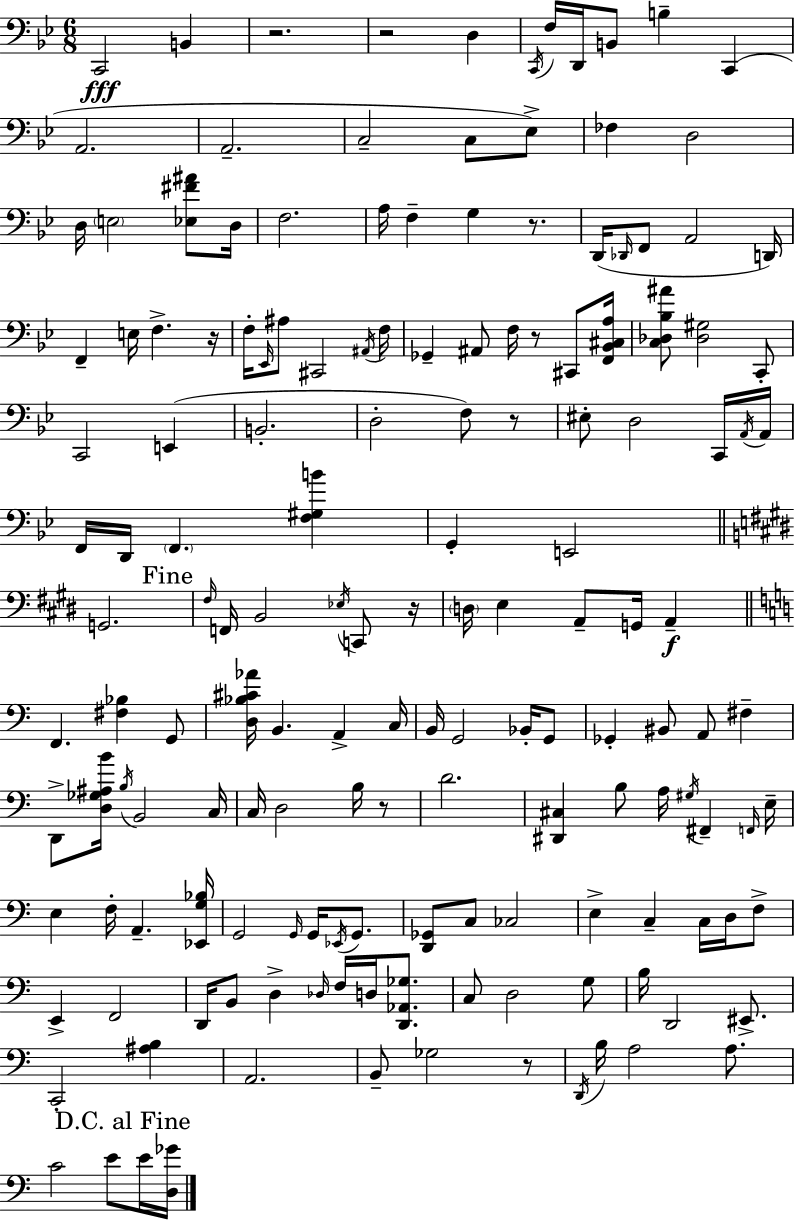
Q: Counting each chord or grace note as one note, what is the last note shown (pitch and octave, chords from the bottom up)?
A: [D3,Gb4]